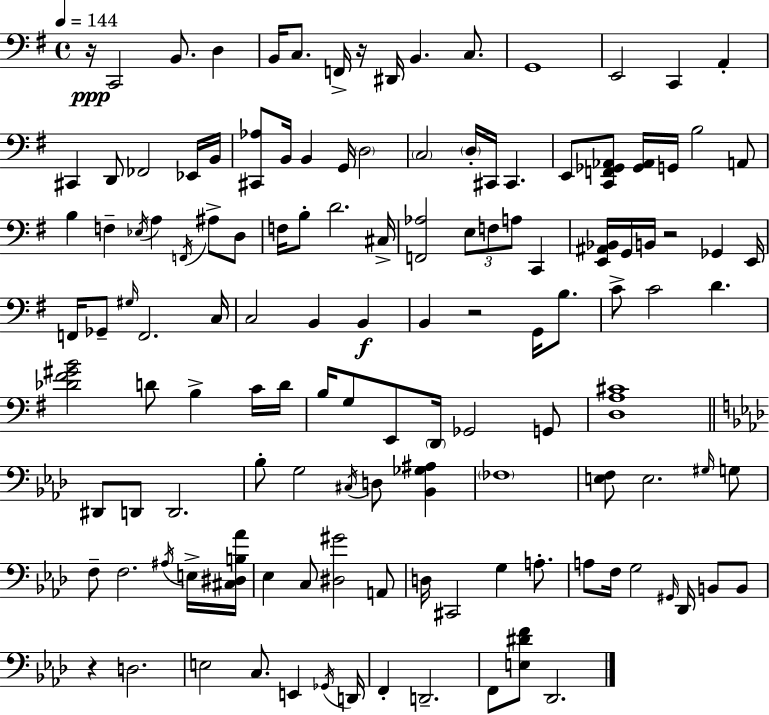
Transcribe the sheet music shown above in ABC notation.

X:1
T:
M:C
L:1/8
Q:1/4=144
K:G clef=bass
!ppp!z/2 C,,4 B,,3/2 D,2 | B,,/2 C,3/2 !accent!=F,,/2 z/2 ^D,,/2 B,,3 C,3/2 | G,,8 | E,,4 C,,2 .A,,2 |
^C,,2 D,, _F,,4 _E,,/2 B,,/2 | [^C,,_A,] B,,/2 B,,2 G,,/2 D,4 | C,4 .D,/2 ^C,,/2 ^C,,3 | E,, [C,,=F,,_G,,_A,,] [_G,,_A,,]/2 =G,,/2 B,4 =A,, |
B,2 !tenuto!=F,2 {/_E,/2} A,2 {/=F,,/2} !accent!^A, D, | =F,/2 .B, D6 !accent!^C,/2 | [=F,,_A,]4 (3E, =F, =A, C,,2 | [E,,^A,,_B,,]/2 G,,/2 =B,,/2 z4 _G,,2 E,,/2 |
=F,,/2 !tenuto!_G,, {^G,/2} =F,,6 C,/2 | C,4 B,,2 !f!B,,2 | B,,2 z4 G,,/2 B,3/2 | !accent!C C4 D3 |
[_DF^GB]4 =D !accent!B,2 C/2 =D/2 | B,/2 G, E,, D,,/2 _G,,4 =G,, | [D,A,^C]8 ||
K:Ab clef=bass
^D,, =D,, =D,,6 | .B, G,4 {/^C,/2} =D, [B,,_G,^A,]2 | _F,8 | [=E,F,] =E,6 {^G,/2} =G, |
!tenuto!F, F,6 {/^A,/2} !accent!=E,/2 [^C,^D,=B,_A]/2 | E,2 C, [^D,^G]4 =A,, | =D,/2 ^C,,4 G,2 .=A,3/2 | =A, F,/2 G,4 {^G,,/2} D,,/2 =B,, =B,, |
z2 =D,6 | =E,4 C,3/2 =E,,2 {/_G,,/2} =D,,/2 | .F,,2 !tenuto!=D,,6 | F,, [=E,^DF] _D,,6 |]